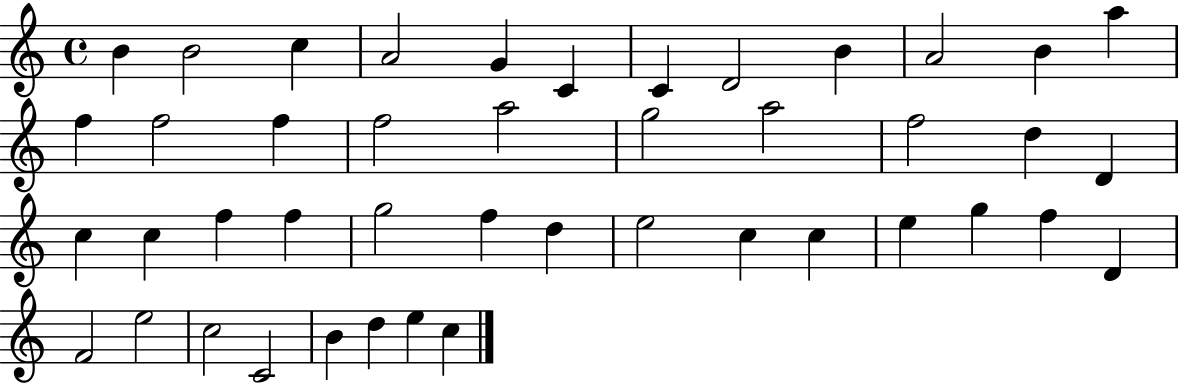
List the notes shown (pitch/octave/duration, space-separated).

B4/q B4/h C5/q A4/h G4/q C4/q C4/q D4/h B4/q A4/h B4/q A5/q F5/q F5/h F5/q F5/h A5/h G5/h A5/h F5/h D5/q D4/q C5/q C5/q F5/q F5/q G5/h F5/q D5/q E5/h C5/q C5/q E5/q G5/q F5/q D4/q F4/h E5/h C5/h C4/h B4/q D5/q E5/q C5/q